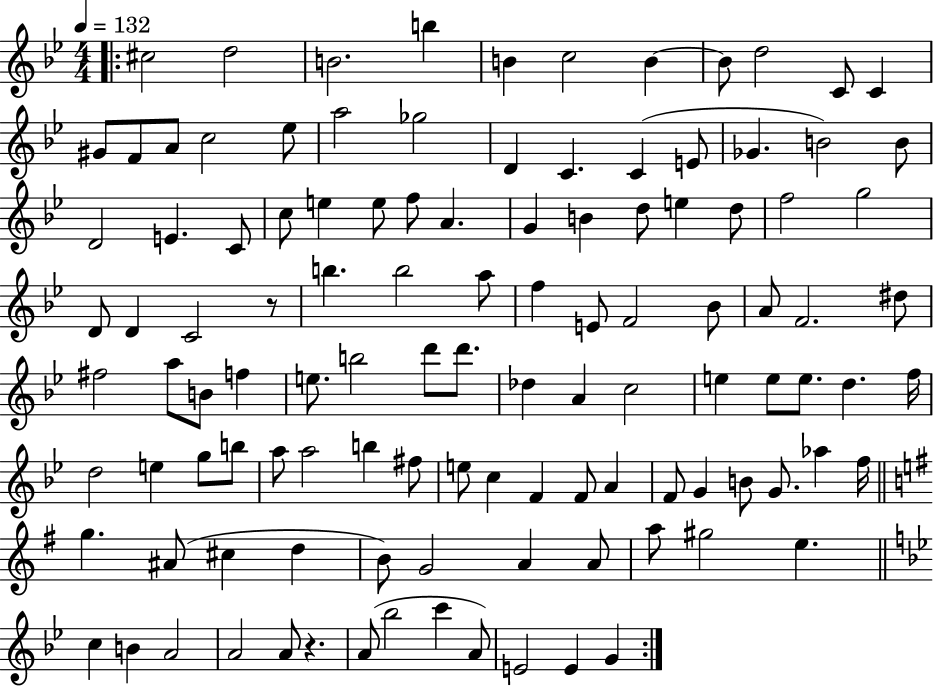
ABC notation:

X:1
T:
M:4/4
L:1/8
Q:1/4=132
K:Bb
|: ^c4 d4 | =B6 =b2 | =B2 c4 =B2- | =B d4 C C2 |
^G F A c4 e | a4 _g4 | D2 C3 (C2 =E | _G3 =B4) =B |
D4 =E3 C | c =e2 =e f A3 | G2 =B2 d =e2 d | f4 g4 |
D D2 C4 z | =b3 =b4 a | f2 =E F4 B | A F6 ^d |
^f4 a =B =f2 | =e3/2 =b4 d' d'3/2 | _d2 A2 c4 | =e2 =e =e3/2 d3 f/2 |
d4 =e2 g =b | a a4 =b2 ^f | =e c2 F2 F A2 | F G2 =B G3/2 _a2 f/2 ||
K:G
g3 (^A ^c2 d2 | B) G4 A2 A | a ^g4 e3 ||
K:Bb
c2 =B2 A4 | A4 A z3 | (A b4 c'2 A) | =E4 =E2 G2 :|